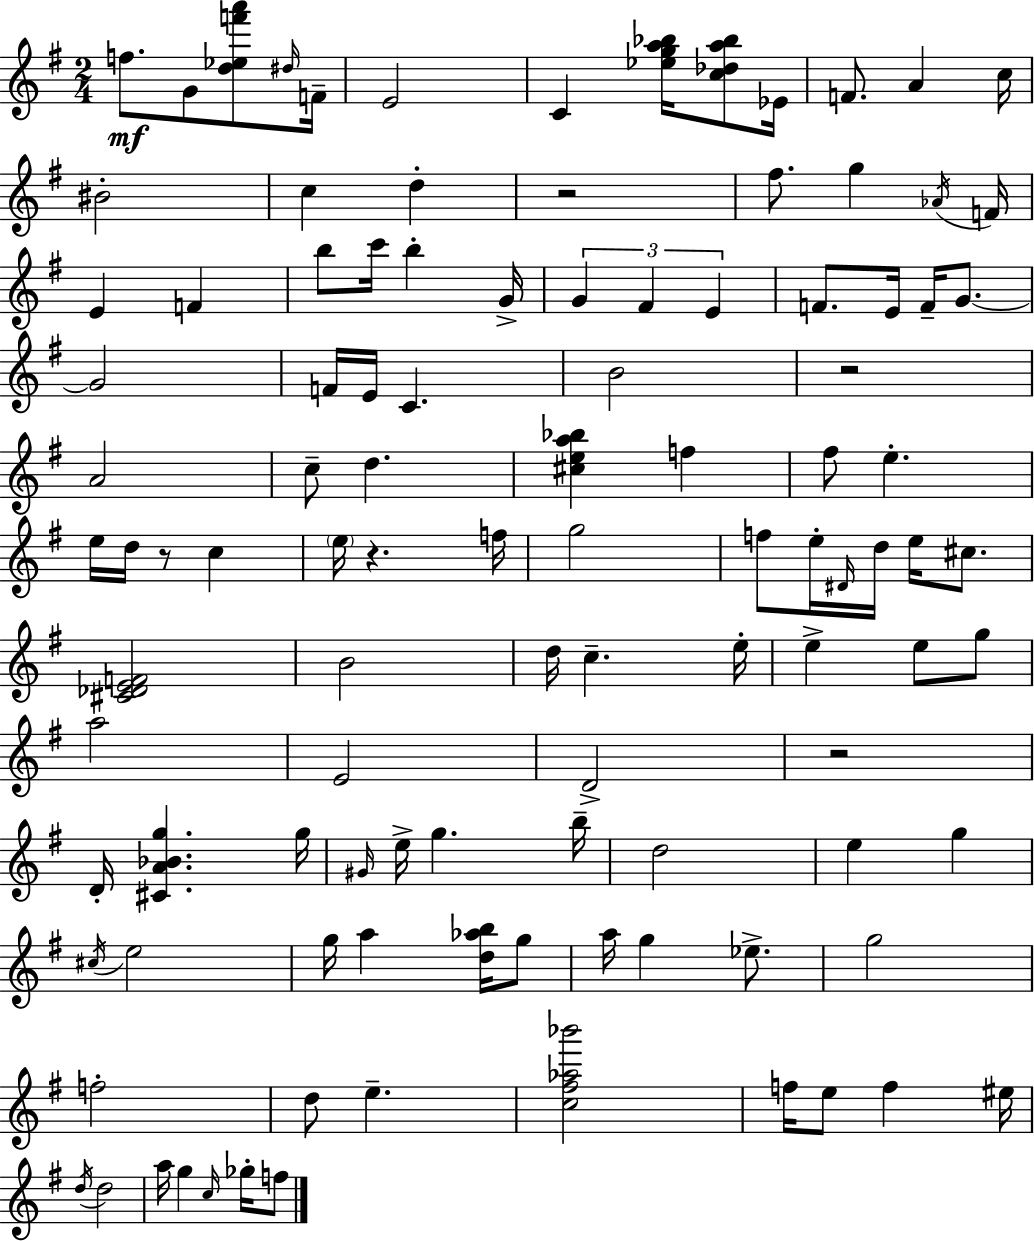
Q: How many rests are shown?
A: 5